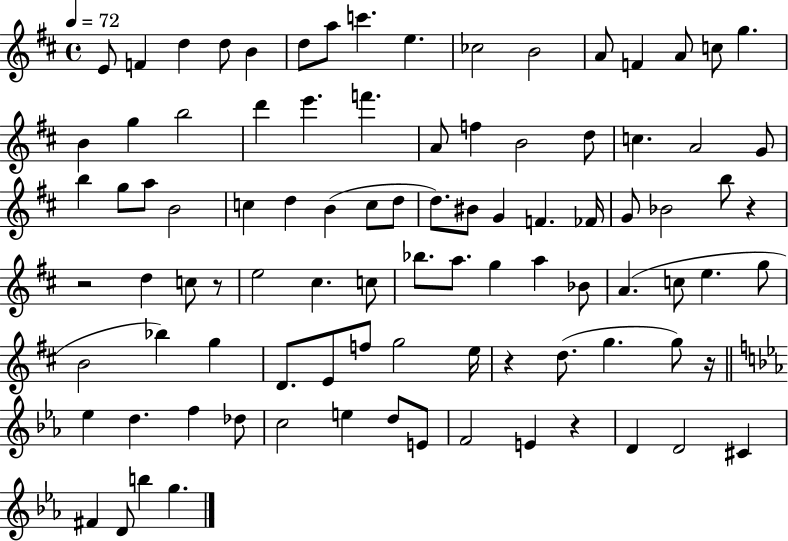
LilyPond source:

{
  \clef treble
  \time 4/4
  \defaultTimeSignature
  \key d \major
  \tempo 4 = 72
  e'8 f'4 d''4 d''8 b'4 | d''8 a''8 c'''4. e''4. | ces''2 b'2 | a'8 f'4 a'8 c''8 g''4. | \break b'4 g''4 b''2 | d'''4 e'''4. f'''4. | a'8 f''4 b'2 d''8 | c''4. a'2 g'8 | \break b''4 g''8 a''8 b'2 | c''4 d''4 b'4( c''8 d''8 | d''8.) bis'8 g'4 f'4. fes'16 | g'8 bes'2 b''8 r4 | \break r2 d''4 c''8 r8 | e''2 cis''4. c''8 | bes''8. a''8. g''4 a''4 bes'8 | a'4.( c''8 e''4. g''8 | \break b'2 bes''4) g''4 | d'8. e'8 f''8 g''2 e''16 | r4 d''8.( g''4. g''8) r16 | \bar "||" \break \key ees \major ees''4 d''4. f''4 des''8 | c''2 e''4 d''8 e'8 | f'2 e'4 r4 | d'4 d'2 cis'4 | \break fis'4 d'8 b''4 g''4. | \bar "|."
}